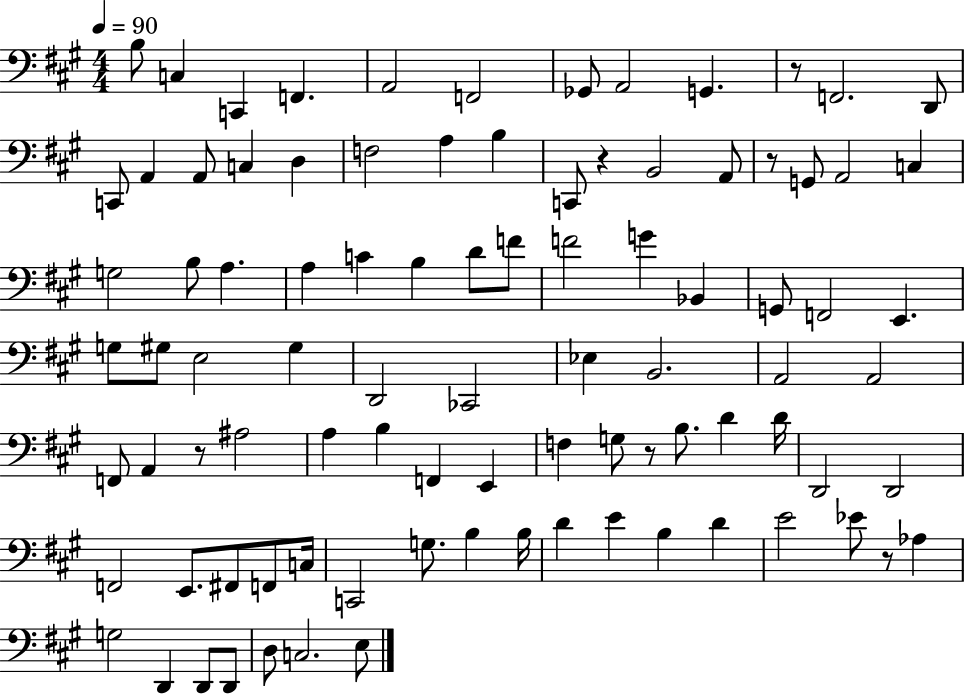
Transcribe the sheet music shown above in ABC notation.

X:1
T:
M:4/4
L:1/8
Q:1/4=90
K:A clef=bass
B, =C,2 =C,,2 =F,,3 | A,,4 =F,,4 | _G,, A,,4 =G,,3 | z =F,,6 D,, |
=C,, A,,2 A,, =C,2 D,2 | =F,4 A,2 B,2 | =C,, z2 B,,4 A,, | z =G,, A,,4 =C,2 |
=G,4 B, A,3 | A,2 =C2 B,2 D =F | =F4 =G2 _B,,2 | =G,, =F,,4 E,,3 |
=G, ^G, E,4 ^G,2 | D,,4 _C,,4 | _E,2 B,,6 | A,,4 A,,4 |
=F,, A,,2 z ^A,4 | A,2 B,2 =F,,2 E,,2 | =F,2 =G, z B,3/2 D2 D/2 | D,,4 D,,4 |
=F,,4 E,,3/2 ^F,, =F,, =C,/2 | =C,,4 =G,3/2 B,2 B,/2 | D2 E2 B,2 D2 | E4 _E z _A,2 |
=G,4 D,,2 D,, D,, | D, =C,6 E, |]